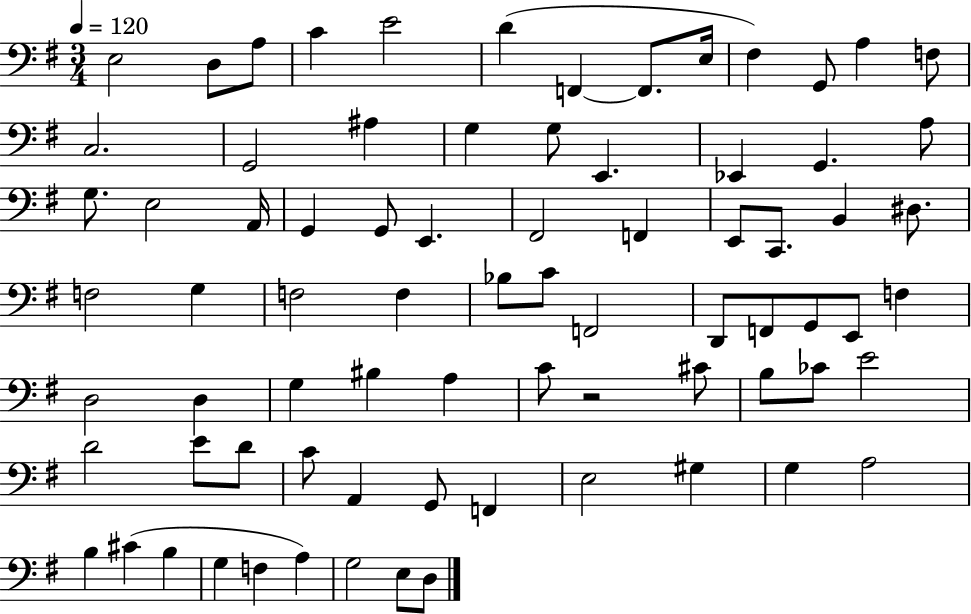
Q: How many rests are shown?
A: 1